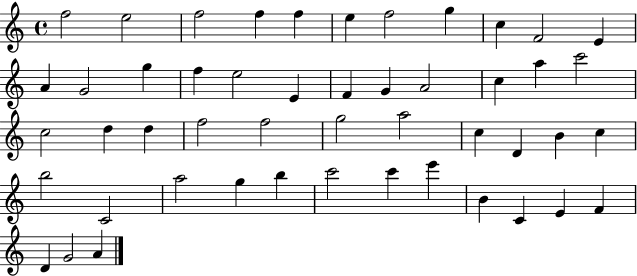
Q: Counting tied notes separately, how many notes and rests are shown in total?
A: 49